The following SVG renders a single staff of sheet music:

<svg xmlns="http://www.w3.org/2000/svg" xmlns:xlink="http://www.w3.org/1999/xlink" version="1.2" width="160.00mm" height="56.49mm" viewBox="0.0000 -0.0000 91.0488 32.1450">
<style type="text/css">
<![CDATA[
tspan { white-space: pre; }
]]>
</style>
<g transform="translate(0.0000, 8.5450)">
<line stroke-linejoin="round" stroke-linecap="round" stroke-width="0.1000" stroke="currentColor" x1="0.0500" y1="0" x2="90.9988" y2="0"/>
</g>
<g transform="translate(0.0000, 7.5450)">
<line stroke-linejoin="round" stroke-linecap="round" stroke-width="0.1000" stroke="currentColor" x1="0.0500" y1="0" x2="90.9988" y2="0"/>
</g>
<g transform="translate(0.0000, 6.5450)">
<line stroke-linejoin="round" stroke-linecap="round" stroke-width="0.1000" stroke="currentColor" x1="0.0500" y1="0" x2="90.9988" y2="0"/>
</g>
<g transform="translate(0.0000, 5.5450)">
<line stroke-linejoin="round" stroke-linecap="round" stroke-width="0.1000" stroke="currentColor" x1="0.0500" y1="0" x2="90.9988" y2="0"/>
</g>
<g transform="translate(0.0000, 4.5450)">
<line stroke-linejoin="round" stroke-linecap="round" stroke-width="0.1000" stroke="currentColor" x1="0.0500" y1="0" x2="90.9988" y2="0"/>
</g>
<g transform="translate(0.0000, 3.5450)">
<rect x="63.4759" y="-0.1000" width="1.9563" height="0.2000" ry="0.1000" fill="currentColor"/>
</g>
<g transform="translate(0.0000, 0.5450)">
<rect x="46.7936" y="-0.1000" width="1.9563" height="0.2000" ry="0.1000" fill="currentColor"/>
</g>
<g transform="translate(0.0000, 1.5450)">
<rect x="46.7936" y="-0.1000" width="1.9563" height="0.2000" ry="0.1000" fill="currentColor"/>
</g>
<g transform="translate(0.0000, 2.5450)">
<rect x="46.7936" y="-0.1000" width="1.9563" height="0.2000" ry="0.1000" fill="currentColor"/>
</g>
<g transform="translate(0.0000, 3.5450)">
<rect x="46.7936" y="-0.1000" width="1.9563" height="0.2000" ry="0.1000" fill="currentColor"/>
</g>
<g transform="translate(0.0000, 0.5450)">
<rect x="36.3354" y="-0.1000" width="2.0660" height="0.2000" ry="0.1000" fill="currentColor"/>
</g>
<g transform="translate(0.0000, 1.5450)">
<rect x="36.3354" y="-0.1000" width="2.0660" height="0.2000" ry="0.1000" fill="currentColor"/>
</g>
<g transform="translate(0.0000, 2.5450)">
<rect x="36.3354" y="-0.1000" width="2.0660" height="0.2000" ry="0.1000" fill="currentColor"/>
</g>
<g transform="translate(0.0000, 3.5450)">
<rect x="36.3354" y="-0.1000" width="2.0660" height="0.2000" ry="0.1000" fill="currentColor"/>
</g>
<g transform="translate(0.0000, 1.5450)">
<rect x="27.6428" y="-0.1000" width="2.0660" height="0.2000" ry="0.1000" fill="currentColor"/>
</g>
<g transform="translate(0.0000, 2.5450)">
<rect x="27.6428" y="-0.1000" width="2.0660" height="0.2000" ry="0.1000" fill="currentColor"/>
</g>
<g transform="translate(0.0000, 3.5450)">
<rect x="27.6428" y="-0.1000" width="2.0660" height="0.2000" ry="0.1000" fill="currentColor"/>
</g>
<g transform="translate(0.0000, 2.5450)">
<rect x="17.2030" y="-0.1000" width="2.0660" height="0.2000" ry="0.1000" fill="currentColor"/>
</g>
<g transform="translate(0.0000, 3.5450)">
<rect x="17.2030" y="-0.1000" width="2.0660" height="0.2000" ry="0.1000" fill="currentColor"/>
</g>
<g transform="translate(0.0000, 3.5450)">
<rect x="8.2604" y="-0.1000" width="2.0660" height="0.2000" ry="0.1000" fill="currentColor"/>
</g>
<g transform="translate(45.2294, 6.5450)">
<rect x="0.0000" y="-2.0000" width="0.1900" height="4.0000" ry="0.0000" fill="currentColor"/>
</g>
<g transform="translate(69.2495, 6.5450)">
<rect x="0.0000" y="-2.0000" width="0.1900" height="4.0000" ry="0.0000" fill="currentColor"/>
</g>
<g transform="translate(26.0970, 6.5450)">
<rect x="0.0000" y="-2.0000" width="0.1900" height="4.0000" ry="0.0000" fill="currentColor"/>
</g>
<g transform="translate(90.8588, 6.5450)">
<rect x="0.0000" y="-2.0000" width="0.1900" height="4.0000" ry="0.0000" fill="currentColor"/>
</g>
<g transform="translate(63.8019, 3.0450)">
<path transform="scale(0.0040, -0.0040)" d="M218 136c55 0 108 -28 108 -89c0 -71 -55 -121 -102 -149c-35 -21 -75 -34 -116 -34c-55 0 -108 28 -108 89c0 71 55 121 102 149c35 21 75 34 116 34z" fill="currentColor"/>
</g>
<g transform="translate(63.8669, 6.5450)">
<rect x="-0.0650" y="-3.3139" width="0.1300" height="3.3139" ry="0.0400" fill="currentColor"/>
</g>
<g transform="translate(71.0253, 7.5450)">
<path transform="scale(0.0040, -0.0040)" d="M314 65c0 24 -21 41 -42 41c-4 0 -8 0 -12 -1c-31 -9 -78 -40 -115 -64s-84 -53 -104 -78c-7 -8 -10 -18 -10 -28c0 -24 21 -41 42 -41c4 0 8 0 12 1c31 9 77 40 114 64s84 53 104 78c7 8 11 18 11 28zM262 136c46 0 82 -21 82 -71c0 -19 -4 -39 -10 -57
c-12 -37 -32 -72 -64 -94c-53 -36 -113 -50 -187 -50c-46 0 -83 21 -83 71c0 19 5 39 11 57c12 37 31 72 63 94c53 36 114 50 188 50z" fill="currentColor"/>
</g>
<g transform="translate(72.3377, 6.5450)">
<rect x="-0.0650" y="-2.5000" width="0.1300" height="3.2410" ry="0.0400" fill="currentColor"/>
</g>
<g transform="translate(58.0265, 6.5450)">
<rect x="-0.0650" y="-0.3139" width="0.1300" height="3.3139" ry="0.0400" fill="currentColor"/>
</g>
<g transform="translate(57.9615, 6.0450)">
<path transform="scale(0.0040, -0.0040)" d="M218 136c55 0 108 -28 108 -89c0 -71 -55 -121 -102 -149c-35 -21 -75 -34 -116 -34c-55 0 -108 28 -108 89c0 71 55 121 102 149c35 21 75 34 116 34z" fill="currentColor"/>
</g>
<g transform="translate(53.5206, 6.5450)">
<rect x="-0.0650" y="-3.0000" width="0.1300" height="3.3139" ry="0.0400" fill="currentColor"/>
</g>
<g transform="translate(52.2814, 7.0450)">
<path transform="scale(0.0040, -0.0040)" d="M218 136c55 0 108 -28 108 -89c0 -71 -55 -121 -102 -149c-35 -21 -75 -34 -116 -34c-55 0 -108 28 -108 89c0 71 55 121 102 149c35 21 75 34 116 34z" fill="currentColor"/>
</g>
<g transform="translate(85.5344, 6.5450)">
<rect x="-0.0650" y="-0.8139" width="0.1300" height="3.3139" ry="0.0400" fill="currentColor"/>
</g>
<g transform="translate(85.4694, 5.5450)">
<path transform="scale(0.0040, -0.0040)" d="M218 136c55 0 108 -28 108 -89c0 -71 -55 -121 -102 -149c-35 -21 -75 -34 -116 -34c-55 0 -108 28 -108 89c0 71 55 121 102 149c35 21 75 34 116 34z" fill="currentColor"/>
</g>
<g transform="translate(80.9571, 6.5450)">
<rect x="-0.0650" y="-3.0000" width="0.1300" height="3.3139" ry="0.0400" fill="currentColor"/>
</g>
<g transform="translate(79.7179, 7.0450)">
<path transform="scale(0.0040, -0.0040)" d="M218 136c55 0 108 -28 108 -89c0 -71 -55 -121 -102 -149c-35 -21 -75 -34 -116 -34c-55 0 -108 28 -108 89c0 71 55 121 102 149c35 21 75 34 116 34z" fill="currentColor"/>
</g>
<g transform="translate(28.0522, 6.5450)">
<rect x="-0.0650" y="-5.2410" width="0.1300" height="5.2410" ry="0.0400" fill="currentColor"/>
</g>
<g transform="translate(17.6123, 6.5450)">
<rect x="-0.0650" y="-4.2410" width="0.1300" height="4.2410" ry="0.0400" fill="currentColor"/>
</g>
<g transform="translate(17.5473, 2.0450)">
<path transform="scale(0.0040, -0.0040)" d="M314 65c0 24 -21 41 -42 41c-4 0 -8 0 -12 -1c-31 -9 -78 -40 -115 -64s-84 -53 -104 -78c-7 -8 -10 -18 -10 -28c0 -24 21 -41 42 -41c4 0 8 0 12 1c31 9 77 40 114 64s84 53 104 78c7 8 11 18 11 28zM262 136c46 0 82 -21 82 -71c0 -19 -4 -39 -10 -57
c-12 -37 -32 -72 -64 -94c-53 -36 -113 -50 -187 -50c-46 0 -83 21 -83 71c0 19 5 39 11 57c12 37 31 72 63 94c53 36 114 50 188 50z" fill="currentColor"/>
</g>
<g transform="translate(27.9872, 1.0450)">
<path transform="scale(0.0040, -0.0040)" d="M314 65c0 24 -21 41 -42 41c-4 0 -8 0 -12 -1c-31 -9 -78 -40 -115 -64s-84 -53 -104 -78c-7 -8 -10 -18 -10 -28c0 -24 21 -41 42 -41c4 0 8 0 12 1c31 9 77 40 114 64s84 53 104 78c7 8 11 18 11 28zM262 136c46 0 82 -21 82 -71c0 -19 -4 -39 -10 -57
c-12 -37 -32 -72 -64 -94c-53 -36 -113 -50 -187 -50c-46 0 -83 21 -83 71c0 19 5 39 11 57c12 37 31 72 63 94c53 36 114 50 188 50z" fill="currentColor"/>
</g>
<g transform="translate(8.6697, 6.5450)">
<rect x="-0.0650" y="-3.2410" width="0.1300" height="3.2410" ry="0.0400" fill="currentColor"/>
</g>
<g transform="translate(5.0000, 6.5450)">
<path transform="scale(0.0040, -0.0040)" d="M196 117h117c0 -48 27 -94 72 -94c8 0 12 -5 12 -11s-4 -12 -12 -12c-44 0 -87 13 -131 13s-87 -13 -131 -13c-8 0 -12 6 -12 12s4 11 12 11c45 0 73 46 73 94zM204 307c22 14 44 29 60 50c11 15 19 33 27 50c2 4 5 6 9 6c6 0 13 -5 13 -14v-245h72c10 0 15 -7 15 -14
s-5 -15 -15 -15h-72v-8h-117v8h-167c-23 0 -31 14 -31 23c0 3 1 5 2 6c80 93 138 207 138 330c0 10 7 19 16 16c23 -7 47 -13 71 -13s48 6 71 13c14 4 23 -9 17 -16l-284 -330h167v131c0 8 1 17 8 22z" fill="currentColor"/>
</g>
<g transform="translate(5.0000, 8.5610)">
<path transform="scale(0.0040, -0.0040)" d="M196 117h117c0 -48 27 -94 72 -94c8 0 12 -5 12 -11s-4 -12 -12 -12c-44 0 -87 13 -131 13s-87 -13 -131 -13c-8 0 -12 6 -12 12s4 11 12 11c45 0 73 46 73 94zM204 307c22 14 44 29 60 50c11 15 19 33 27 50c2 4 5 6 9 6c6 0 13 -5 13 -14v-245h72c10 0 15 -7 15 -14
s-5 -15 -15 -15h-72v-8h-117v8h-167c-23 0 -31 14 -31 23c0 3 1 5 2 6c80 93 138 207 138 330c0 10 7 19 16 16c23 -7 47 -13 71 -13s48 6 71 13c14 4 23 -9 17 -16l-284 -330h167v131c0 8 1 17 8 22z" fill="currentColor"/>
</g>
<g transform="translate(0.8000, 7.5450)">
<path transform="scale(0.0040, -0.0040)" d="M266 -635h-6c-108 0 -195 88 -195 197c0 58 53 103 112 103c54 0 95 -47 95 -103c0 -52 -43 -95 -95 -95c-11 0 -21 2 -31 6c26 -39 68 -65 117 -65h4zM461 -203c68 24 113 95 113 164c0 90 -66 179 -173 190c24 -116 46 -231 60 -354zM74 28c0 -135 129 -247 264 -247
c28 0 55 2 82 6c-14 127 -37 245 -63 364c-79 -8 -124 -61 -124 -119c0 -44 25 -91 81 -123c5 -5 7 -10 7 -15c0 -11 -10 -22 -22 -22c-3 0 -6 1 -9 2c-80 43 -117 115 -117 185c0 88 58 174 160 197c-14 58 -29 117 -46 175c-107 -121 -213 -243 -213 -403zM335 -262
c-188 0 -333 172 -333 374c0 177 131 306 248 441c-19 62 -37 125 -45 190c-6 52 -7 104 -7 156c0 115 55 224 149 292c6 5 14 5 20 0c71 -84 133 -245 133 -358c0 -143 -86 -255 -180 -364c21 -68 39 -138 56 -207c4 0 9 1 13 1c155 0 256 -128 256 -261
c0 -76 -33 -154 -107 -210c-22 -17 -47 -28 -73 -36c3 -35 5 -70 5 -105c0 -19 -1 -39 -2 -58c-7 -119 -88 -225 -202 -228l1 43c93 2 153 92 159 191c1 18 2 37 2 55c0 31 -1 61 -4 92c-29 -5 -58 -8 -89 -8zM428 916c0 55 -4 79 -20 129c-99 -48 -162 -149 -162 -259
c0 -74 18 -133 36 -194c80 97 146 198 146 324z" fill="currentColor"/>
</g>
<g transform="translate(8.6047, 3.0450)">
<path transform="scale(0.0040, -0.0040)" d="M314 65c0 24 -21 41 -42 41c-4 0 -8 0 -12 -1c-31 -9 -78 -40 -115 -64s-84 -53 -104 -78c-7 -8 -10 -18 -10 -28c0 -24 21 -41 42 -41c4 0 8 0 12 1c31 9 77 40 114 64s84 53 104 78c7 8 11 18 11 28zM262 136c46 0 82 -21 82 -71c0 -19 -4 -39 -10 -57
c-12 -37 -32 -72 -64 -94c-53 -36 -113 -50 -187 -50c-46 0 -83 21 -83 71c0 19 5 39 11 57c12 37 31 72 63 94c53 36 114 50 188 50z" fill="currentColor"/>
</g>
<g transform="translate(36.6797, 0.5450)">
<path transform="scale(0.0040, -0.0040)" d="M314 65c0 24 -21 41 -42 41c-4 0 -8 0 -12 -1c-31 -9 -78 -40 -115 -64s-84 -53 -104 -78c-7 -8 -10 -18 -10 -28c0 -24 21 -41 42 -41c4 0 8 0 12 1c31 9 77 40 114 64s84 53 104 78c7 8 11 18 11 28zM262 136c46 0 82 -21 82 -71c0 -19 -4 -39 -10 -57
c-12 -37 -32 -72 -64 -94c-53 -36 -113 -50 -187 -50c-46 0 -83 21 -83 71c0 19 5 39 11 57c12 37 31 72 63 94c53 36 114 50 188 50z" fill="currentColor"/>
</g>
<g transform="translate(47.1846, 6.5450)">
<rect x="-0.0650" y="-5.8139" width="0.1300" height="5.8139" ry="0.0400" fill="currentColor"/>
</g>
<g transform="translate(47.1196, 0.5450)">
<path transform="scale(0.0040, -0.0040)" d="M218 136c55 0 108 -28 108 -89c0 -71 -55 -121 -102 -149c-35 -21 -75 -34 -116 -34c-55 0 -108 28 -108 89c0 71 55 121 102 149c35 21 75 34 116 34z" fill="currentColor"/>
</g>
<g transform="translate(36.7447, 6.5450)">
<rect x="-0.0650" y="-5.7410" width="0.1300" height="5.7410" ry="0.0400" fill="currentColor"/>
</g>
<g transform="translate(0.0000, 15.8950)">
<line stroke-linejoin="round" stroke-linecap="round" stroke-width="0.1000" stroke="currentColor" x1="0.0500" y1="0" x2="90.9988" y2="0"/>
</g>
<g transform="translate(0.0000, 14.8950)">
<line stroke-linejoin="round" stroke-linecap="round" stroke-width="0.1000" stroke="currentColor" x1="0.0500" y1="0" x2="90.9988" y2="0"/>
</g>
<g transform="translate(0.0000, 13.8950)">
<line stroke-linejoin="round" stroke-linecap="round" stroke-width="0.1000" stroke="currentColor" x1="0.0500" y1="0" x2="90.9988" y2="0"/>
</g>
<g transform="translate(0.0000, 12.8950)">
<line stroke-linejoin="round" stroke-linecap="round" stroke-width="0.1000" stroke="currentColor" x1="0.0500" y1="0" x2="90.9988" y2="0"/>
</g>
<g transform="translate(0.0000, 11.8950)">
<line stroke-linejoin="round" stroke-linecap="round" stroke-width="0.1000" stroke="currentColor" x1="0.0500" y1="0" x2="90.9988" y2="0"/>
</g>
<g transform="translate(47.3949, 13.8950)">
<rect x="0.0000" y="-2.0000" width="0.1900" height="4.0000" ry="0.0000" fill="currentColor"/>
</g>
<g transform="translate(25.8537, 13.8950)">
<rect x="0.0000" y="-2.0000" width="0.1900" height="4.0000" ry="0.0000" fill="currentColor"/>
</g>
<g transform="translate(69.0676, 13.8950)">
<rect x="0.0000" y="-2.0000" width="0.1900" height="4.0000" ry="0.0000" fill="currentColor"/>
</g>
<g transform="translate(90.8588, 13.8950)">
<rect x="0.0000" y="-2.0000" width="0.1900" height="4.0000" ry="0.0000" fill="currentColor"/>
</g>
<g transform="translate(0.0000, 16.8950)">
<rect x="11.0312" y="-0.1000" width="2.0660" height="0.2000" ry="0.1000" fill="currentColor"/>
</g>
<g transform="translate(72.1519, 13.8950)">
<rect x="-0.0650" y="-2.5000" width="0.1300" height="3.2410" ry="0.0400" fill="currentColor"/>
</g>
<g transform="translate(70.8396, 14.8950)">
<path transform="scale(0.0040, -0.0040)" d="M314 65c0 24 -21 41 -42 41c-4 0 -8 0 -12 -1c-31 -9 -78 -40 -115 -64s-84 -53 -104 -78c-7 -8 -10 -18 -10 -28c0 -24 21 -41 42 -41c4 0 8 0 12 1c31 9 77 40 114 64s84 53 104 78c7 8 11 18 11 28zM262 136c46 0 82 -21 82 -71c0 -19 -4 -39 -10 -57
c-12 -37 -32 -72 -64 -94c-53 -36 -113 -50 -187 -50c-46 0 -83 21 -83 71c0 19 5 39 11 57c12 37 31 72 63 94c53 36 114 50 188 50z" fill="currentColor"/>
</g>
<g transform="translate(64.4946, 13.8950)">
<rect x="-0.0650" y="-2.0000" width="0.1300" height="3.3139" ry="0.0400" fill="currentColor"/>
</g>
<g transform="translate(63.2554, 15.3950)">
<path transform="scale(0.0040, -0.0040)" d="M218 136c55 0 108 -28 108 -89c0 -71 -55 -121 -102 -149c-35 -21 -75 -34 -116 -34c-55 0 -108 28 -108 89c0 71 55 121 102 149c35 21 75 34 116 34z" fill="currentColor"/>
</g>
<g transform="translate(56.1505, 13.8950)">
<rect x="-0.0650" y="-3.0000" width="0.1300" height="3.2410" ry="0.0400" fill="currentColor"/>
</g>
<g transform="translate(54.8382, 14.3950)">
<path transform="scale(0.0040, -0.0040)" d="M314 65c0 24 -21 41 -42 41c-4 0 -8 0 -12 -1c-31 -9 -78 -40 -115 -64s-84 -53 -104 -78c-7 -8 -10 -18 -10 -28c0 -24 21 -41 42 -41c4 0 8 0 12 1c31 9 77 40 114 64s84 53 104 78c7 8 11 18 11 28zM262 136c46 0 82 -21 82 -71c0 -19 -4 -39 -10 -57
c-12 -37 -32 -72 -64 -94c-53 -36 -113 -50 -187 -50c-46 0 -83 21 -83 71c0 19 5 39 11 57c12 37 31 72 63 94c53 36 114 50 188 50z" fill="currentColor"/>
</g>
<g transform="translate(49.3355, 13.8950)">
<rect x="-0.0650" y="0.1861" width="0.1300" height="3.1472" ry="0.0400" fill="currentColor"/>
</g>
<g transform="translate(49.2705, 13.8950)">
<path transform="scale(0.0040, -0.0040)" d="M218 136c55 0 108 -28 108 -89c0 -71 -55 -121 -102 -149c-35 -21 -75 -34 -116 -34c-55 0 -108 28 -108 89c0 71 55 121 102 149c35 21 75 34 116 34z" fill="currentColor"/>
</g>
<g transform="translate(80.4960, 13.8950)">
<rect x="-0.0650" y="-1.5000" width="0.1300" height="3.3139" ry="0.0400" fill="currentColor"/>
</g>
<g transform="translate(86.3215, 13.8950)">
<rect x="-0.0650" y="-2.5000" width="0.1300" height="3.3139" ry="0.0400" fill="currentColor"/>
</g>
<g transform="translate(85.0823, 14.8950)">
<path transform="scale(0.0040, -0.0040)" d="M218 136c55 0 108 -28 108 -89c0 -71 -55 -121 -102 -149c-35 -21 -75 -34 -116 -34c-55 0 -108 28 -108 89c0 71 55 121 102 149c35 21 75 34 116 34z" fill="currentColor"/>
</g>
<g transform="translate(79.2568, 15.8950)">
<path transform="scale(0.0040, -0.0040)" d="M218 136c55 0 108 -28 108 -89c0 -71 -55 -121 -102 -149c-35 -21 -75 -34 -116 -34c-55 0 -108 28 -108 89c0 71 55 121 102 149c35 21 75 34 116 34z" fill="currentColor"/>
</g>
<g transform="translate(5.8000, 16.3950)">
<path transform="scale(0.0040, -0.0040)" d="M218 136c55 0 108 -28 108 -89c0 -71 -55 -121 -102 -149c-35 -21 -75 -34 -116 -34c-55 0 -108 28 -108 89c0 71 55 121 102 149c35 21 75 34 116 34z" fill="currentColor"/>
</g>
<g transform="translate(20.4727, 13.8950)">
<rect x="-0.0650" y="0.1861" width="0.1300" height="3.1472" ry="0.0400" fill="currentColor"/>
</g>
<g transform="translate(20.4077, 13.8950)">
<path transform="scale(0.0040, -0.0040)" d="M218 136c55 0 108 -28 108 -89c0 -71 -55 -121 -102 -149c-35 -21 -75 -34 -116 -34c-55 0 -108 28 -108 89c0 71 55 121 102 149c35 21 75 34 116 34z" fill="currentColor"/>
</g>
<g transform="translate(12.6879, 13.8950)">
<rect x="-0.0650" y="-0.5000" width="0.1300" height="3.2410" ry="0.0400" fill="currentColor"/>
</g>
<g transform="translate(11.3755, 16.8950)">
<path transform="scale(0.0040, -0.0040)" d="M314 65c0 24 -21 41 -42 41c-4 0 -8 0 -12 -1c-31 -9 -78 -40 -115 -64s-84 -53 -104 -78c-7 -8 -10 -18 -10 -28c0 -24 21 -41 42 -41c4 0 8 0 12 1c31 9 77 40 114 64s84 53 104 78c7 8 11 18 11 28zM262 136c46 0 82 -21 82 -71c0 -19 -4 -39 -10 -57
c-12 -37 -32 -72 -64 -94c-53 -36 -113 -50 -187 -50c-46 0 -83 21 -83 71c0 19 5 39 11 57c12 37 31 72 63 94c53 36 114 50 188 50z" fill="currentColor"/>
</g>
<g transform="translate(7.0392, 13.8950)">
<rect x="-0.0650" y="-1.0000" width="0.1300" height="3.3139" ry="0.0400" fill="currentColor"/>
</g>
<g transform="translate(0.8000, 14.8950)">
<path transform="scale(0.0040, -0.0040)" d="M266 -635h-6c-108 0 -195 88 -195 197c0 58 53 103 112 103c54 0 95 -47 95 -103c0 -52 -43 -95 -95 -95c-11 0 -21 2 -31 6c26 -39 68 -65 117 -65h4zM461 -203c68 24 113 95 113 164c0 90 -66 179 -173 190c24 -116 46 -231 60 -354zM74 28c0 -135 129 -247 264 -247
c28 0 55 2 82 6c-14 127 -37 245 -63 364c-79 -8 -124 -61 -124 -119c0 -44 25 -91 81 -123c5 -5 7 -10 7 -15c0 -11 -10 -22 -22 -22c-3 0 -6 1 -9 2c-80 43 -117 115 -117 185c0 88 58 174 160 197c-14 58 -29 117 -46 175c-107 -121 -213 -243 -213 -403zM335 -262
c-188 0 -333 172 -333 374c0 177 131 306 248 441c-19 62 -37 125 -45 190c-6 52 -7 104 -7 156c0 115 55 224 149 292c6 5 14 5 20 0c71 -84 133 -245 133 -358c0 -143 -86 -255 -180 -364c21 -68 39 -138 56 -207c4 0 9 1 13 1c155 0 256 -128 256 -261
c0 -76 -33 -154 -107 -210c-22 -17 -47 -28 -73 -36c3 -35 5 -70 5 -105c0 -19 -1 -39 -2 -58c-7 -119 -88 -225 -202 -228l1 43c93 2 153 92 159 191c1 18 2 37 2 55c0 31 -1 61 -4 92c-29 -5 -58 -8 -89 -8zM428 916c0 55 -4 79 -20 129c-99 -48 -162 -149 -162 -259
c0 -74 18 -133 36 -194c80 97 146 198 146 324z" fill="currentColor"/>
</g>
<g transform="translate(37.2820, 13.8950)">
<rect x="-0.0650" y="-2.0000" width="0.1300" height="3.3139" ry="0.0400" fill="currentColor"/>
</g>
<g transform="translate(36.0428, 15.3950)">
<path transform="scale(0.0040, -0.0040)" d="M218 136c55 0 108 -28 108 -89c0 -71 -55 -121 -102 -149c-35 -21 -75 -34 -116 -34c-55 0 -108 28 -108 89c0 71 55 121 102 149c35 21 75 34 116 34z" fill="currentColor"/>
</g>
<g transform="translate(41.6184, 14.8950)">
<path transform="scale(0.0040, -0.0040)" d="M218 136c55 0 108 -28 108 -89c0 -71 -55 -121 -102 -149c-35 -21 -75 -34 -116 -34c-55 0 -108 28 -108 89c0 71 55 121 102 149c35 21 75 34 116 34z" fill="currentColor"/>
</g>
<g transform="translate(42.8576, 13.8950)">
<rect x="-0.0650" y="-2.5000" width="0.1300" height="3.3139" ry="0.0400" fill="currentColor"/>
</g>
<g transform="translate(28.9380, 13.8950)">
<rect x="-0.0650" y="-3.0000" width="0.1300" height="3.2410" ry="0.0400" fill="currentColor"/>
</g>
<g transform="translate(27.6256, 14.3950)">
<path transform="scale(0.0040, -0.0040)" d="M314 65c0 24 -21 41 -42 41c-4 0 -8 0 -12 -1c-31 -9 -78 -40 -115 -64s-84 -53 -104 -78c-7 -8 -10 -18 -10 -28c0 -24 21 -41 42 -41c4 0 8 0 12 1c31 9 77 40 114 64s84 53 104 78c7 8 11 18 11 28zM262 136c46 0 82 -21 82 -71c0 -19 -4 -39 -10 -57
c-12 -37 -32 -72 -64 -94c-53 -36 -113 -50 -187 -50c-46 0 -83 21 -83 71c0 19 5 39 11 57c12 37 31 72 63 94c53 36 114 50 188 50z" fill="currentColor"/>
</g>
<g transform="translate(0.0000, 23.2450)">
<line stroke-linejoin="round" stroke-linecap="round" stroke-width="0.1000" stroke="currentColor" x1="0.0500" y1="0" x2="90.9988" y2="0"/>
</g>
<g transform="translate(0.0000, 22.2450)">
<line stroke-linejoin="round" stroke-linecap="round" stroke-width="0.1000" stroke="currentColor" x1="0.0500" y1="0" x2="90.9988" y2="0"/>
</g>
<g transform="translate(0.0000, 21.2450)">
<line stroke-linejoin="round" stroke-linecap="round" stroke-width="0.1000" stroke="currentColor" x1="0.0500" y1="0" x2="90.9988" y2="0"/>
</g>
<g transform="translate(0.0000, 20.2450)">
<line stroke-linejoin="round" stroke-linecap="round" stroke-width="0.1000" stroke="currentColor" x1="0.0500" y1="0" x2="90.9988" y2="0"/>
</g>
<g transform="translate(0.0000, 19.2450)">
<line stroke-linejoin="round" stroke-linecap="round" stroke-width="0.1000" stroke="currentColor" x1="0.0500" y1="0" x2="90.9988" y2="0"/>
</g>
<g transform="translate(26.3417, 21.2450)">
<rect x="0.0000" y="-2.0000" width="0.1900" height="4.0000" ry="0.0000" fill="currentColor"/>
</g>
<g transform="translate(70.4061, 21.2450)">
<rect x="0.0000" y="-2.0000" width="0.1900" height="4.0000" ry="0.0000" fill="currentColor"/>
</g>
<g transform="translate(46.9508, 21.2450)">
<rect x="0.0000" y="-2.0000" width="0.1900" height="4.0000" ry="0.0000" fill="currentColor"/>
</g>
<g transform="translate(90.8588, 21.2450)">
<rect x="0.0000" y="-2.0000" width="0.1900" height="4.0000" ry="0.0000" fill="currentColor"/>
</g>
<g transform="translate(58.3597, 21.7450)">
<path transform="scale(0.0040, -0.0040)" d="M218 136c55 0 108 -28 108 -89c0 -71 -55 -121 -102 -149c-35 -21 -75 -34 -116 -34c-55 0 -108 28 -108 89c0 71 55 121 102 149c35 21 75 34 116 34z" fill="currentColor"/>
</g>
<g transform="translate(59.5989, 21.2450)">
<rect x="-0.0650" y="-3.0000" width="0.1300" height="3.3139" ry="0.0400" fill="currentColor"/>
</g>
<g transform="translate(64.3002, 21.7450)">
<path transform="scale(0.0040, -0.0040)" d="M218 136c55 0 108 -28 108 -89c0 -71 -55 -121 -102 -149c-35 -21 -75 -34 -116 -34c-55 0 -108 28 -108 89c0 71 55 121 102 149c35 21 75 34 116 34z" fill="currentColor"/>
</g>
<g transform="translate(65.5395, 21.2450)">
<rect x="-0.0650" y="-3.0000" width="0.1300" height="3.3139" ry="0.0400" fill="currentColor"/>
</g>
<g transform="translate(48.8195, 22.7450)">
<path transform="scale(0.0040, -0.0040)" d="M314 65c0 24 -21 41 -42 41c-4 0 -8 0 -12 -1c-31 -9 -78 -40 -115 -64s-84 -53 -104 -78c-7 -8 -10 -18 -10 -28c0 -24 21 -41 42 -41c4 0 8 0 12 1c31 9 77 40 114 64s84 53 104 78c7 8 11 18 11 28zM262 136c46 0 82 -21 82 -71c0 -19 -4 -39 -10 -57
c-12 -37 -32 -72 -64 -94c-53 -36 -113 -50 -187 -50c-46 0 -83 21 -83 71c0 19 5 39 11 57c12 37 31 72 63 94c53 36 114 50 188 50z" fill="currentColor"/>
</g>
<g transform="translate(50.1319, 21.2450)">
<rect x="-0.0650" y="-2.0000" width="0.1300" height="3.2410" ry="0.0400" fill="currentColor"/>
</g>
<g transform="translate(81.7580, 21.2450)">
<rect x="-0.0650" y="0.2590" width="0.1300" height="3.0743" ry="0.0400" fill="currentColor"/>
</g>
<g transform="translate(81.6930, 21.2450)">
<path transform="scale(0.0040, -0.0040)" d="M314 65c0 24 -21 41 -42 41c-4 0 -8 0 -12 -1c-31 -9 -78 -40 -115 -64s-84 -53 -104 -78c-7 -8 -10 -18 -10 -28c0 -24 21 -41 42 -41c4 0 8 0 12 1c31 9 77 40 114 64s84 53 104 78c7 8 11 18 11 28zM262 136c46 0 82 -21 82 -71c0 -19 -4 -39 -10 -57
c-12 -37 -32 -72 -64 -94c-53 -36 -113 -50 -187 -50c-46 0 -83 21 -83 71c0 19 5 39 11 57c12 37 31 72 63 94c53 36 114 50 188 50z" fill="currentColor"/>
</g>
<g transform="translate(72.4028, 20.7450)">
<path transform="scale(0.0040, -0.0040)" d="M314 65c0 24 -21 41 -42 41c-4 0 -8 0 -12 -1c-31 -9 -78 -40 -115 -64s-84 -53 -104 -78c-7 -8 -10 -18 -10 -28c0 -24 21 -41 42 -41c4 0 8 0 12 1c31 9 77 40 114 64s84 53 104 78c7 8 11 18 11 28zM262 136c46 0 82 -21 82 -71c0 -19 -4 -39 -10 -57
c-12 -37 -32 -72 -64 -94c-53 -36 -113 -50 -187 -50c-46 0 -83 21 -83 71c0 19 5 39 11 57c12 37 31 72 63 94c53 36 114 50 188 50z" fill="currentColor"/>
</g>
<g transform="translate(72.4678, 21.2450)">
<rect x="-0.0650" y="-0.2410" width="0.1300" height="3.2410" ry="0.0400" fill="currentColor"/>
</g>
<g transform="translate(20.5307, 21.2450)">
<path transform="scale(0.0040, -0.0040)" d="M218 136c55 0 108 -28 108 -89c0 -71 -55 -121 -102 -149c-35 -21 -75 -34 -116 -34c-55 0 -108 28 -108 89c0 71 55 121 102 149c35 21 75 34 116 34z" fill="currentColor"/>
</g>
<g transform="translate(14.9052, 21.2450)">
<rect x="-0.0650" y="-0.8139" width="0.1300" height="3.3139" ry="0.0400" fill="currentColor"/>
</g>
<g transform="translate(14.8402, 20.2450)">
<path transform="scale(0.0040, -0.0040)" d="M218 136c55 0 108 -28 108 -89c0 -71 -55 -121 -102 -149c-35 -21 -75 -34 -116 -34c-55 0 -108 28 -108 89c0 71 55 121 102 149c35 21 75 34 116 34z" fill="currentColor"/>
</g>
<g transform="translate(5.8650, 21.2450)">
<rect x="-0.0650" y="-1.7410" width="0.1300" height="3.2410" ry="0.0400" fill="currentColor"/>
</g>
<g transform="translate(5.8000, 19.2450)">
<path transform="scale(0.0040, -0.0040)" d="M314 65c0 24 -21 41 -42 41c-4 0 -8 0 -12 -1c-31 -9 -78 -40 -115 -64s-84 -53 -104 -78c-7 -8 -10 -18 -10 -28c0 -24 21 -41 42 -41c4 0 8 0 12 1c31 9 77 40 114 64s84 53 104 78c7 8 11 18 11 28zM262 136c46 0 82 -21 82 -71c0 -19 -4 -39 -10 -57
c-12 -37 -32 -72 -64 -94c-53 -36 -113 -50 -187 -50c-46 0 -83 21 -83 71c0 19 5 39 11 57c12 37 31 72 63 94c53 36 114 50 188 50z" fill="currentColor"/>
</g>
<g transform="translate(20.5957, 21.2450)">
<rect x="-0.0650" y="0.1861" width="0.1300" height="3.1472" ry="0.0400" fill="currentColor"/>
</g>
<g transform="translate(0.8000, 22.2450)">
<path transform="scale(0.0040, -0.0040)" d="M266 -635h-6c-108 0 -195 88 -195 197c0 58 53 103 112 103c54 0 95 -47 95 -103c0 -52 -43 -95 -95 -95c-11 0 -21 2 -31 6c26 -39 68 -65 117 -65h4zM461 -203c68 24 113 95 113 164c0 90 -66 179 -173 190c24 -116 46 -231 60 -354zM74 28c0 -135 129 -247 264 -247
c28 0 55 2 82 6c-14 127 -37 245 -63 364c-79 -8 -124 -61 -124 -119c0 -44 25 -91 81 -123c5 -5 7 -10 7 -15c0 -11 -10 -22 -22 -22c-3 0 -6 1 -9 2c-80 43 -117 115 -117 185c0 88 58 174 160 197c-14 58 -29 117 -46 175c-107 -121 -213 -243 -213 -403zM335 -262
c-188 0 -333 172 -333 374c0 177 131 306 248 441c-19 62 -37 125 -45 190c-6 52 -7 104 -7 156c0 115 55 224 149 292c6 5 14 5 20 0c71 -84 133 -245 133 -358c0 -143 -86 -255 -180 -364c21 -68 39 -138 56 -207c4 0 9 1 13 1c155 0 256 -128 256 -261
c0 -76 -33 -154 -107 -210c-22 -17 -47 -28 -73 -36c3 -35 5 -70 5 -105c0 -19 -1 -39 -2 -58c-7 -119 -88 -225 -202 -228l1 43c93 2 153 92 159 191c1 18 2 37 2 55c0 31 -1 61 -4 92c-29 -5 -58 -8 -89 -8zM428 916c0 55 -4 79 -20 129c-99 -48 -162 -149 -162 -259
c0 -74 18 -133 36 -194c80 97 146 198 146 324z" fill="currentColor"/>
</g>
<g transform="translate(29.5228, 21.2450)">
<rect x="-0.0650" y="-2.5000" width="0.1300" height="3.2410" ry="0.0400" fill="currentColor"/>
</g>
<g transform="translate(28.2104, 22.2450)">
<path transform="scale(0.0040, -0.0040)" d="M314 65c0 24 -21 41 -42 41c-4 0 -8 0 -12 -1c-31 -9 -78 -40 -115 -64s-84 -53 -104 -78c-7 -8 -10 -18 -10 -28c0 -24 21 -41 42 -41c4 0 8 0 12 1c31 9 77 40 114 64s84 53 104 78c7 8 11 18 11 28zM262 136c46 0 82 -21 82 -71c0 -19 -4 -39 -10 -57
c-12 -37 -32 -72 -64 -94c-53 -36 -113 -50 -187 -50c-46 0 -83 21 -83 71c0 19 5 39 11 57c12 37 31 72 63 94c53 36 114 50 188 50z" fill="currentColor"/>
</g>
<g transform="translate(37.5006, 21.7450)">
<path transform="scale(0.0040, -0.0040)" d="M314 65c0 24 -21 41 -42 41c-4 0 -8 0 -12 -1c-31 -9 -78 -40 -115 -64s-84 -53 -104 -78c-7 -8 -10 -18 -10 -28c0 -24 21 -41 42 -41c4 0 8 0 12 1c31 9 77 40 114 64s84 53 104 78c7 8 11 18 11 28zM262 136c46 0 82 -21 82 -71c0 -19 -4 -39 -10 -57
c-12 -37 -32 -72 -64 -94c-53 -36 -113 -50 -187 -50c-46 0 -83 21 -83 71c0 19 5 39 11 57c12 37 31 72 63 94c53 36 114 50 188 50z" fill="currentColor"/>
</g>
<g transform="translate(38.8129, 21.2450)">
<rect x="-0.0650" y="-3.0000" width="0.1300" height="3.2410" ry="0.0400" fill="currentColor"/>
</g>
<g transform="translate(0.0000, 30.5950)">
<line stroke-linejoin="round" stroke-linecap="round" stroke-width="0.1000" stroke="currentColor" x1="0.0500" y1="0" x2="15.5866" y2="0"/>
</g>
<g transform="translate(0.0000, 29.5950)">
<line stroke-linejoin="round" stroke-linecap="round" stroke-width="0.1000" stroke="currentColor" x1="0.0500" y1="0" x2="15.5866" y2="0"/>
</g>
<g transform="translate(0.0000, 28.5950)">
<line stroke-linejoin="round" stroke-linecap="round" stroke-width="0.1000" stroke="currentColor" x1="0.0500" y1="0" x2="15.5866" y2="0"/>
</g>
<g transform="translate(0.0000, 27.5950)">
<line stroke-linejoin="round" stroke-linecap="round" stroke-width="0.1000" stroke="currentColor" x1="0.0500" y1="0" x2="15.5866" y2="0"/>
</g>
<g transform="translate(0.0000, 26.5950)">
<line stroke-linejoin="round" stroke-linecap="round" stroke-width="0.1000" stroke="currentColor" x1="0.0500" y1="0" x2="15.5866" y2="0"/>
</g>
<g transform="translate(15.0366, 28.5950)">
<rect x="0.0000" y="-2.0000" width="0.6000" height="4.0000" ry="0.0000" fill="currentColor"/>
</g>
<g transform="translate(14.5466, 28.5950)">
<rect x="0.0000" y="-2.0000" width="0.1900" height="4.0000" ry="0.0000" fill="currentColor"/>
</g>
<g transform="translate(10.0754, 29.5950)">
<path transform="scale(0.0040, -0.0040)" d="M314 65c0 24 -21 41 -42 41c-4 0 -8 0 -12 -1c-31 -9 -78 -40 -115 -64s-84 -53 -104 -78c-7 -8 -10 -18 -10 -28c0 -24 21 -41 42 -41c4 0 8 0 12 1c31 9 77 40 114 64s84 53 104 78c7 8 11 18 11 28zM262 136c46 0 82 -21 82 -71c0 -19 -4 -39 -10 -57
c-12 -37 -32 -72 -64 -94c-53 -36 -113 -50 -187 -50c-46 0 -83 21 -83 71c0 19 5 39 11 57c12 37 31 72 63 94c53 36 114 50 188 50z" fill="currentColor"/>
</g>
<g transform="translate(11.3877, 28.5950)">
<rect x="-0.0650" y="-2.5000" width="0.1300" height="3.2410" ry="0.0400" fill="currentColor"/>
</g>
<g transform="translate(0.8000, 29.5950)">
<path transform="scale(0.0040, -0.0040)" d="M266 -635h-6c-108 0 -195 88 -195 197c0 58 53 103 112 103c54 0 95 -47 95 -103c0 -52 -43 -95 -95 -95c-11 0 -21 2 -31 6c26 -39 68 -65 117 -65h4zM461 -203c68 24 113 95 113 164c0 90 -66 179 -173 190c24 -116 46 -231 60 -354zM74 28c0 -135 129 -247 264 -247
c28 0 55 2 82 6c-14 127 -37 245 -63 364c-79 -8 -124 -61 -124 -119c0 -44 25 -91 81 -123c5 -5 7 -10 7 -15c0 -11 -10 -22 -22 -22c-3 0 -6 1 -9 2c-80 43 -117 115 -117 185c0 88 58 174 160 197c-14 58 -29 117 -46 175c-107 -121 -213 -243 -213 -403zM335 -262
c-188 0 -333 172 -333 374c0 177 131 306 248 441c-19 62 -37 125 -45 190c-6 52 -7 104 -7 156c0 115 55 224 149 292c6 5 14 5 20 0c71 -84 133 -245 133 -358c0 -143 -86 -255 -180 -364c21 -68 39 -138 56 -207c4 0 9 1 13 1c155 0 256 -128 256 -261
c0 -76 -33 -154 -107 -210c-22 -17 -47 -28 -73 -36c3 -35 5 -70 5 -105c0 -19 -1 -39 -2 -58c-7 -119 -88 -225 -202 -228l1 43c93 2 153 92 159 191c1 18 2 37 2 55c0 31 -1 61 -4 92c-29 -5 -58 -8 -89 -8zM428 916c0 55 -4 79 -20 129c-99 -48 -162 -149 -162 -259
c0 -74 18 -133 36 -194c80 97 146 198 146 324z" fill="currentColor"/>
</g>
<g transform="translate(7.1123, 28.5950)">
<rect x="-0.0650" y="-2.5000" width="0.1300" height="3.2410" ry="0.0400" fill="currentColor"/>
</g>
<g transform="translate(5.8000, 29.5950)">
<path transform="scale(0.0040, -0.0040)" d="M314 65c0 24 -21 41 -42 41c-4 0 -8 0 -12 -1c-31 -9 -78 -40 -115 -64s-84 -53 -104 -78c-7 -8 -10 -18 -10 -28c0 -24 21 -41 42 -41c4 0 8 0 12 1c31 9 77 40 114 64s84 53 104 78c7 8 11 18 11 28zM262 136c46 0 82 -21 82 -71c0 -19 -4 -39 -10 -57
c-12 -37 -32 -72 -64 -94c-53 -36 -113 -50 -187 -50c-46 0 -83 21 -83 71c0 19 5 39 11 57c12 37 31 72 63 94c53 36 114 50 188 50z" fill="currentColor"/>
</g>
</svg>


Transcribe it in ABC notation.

X:1
T:
M:4/4
L:1/8
K:C
b4 d'4 | f'4 g'4 | g'2 A2 c2 b2 | G4 A2 d2 |
D2 C4 B2 | A4 F2 G2 | B2 A4 F2 | G4 E2 G2 |
f4 d2 B2 | G4 A4 | F4 A2 A2 | c4 B4 |
G4 G4 |]